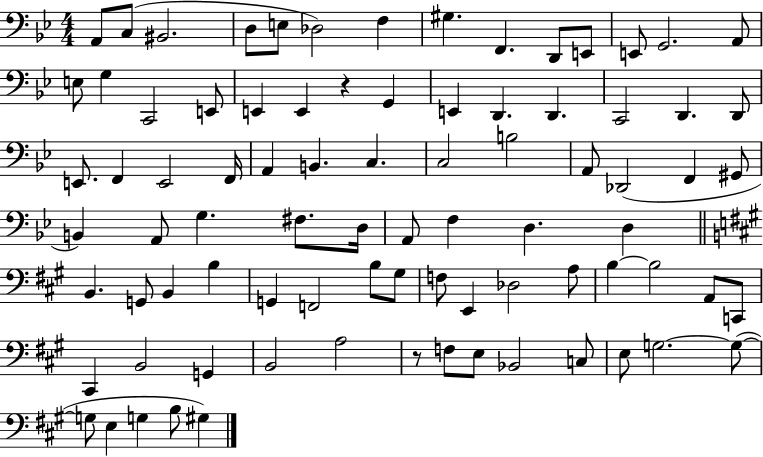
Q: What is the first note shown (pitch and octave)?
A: A2